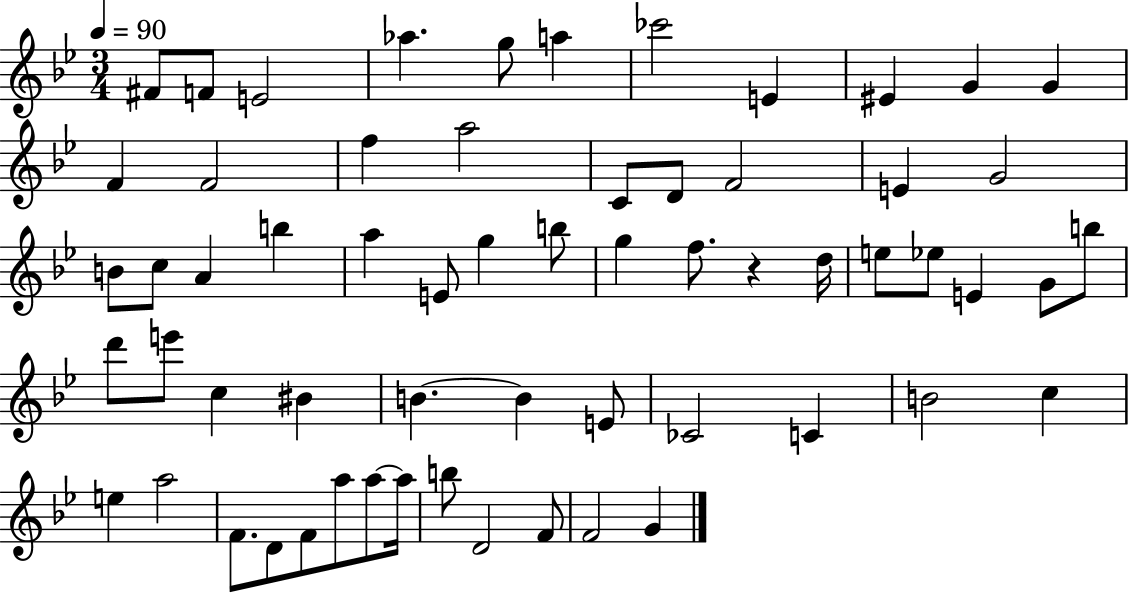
F#4/e F4/e E4/h Ab5/q. G5/e A5/q Cb6/h E4/q E#4/q G4/q G4/q F4/q F4/h F5/q A5/h C4/e D4/e F4/h E4/q G4/h B4/e C5/e A4/q B5/q A5/q E4/e G5/q B5/e G5/q F5/e. R/q D5/s E5/e Eb5/e E4/q G4/e B5/e D6/e E6/e C5/q B#4/q B4/q. B4/q E4/e Cb4/h C4/q B4/h C5/q E5/q A5/h F4/e. D4/e F4/e A5/e A5/e A5/s B5/e D4/h F4/e F4/h G4/q